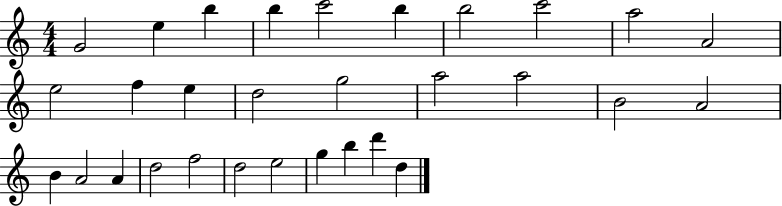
{
  \clef treble
  \numericTimeSignature
  \time 4/4
  \key c \major
  g'2 e''4 b''4 | b''4 c'''2 b''4 | b''2 c'''2 | a''2 a'2 | \break e''2 f''4 e''4 | d''2 g''2 | a''2 a''2 | b'2 a'2 | \break b'4 a'2 a'4 | d''2 f''2 | d''2 e''2 | g''4 b''4 d'''4 d''4 | \break \bar "|."
}